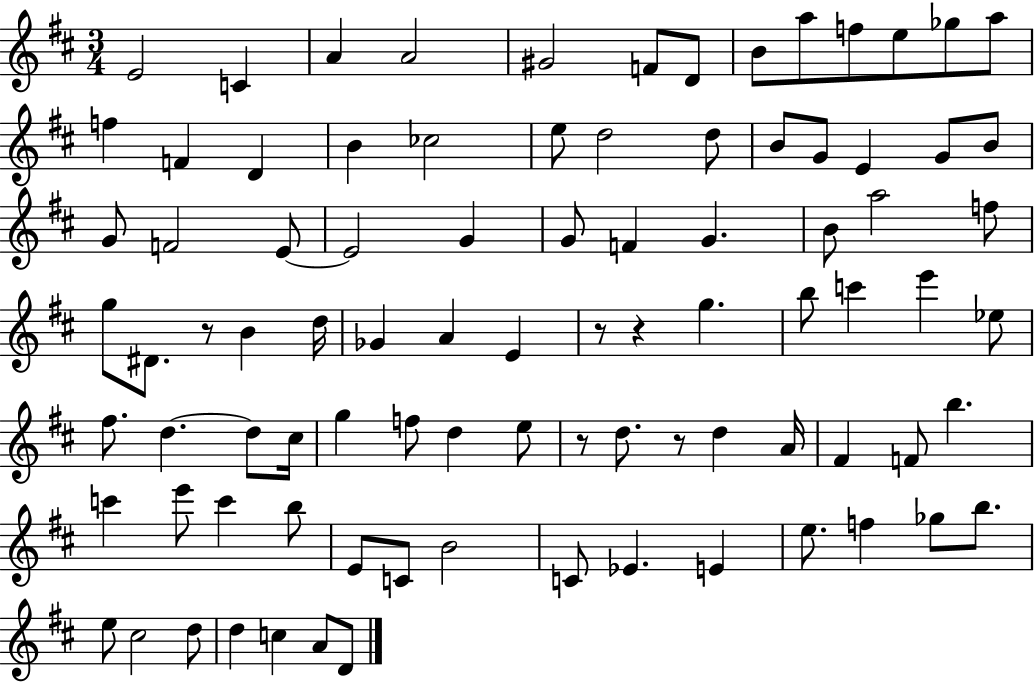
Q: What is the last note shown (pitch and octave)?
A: D4